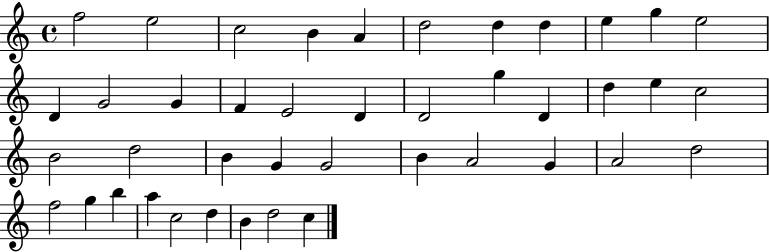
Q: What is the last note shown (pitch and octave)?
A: C5